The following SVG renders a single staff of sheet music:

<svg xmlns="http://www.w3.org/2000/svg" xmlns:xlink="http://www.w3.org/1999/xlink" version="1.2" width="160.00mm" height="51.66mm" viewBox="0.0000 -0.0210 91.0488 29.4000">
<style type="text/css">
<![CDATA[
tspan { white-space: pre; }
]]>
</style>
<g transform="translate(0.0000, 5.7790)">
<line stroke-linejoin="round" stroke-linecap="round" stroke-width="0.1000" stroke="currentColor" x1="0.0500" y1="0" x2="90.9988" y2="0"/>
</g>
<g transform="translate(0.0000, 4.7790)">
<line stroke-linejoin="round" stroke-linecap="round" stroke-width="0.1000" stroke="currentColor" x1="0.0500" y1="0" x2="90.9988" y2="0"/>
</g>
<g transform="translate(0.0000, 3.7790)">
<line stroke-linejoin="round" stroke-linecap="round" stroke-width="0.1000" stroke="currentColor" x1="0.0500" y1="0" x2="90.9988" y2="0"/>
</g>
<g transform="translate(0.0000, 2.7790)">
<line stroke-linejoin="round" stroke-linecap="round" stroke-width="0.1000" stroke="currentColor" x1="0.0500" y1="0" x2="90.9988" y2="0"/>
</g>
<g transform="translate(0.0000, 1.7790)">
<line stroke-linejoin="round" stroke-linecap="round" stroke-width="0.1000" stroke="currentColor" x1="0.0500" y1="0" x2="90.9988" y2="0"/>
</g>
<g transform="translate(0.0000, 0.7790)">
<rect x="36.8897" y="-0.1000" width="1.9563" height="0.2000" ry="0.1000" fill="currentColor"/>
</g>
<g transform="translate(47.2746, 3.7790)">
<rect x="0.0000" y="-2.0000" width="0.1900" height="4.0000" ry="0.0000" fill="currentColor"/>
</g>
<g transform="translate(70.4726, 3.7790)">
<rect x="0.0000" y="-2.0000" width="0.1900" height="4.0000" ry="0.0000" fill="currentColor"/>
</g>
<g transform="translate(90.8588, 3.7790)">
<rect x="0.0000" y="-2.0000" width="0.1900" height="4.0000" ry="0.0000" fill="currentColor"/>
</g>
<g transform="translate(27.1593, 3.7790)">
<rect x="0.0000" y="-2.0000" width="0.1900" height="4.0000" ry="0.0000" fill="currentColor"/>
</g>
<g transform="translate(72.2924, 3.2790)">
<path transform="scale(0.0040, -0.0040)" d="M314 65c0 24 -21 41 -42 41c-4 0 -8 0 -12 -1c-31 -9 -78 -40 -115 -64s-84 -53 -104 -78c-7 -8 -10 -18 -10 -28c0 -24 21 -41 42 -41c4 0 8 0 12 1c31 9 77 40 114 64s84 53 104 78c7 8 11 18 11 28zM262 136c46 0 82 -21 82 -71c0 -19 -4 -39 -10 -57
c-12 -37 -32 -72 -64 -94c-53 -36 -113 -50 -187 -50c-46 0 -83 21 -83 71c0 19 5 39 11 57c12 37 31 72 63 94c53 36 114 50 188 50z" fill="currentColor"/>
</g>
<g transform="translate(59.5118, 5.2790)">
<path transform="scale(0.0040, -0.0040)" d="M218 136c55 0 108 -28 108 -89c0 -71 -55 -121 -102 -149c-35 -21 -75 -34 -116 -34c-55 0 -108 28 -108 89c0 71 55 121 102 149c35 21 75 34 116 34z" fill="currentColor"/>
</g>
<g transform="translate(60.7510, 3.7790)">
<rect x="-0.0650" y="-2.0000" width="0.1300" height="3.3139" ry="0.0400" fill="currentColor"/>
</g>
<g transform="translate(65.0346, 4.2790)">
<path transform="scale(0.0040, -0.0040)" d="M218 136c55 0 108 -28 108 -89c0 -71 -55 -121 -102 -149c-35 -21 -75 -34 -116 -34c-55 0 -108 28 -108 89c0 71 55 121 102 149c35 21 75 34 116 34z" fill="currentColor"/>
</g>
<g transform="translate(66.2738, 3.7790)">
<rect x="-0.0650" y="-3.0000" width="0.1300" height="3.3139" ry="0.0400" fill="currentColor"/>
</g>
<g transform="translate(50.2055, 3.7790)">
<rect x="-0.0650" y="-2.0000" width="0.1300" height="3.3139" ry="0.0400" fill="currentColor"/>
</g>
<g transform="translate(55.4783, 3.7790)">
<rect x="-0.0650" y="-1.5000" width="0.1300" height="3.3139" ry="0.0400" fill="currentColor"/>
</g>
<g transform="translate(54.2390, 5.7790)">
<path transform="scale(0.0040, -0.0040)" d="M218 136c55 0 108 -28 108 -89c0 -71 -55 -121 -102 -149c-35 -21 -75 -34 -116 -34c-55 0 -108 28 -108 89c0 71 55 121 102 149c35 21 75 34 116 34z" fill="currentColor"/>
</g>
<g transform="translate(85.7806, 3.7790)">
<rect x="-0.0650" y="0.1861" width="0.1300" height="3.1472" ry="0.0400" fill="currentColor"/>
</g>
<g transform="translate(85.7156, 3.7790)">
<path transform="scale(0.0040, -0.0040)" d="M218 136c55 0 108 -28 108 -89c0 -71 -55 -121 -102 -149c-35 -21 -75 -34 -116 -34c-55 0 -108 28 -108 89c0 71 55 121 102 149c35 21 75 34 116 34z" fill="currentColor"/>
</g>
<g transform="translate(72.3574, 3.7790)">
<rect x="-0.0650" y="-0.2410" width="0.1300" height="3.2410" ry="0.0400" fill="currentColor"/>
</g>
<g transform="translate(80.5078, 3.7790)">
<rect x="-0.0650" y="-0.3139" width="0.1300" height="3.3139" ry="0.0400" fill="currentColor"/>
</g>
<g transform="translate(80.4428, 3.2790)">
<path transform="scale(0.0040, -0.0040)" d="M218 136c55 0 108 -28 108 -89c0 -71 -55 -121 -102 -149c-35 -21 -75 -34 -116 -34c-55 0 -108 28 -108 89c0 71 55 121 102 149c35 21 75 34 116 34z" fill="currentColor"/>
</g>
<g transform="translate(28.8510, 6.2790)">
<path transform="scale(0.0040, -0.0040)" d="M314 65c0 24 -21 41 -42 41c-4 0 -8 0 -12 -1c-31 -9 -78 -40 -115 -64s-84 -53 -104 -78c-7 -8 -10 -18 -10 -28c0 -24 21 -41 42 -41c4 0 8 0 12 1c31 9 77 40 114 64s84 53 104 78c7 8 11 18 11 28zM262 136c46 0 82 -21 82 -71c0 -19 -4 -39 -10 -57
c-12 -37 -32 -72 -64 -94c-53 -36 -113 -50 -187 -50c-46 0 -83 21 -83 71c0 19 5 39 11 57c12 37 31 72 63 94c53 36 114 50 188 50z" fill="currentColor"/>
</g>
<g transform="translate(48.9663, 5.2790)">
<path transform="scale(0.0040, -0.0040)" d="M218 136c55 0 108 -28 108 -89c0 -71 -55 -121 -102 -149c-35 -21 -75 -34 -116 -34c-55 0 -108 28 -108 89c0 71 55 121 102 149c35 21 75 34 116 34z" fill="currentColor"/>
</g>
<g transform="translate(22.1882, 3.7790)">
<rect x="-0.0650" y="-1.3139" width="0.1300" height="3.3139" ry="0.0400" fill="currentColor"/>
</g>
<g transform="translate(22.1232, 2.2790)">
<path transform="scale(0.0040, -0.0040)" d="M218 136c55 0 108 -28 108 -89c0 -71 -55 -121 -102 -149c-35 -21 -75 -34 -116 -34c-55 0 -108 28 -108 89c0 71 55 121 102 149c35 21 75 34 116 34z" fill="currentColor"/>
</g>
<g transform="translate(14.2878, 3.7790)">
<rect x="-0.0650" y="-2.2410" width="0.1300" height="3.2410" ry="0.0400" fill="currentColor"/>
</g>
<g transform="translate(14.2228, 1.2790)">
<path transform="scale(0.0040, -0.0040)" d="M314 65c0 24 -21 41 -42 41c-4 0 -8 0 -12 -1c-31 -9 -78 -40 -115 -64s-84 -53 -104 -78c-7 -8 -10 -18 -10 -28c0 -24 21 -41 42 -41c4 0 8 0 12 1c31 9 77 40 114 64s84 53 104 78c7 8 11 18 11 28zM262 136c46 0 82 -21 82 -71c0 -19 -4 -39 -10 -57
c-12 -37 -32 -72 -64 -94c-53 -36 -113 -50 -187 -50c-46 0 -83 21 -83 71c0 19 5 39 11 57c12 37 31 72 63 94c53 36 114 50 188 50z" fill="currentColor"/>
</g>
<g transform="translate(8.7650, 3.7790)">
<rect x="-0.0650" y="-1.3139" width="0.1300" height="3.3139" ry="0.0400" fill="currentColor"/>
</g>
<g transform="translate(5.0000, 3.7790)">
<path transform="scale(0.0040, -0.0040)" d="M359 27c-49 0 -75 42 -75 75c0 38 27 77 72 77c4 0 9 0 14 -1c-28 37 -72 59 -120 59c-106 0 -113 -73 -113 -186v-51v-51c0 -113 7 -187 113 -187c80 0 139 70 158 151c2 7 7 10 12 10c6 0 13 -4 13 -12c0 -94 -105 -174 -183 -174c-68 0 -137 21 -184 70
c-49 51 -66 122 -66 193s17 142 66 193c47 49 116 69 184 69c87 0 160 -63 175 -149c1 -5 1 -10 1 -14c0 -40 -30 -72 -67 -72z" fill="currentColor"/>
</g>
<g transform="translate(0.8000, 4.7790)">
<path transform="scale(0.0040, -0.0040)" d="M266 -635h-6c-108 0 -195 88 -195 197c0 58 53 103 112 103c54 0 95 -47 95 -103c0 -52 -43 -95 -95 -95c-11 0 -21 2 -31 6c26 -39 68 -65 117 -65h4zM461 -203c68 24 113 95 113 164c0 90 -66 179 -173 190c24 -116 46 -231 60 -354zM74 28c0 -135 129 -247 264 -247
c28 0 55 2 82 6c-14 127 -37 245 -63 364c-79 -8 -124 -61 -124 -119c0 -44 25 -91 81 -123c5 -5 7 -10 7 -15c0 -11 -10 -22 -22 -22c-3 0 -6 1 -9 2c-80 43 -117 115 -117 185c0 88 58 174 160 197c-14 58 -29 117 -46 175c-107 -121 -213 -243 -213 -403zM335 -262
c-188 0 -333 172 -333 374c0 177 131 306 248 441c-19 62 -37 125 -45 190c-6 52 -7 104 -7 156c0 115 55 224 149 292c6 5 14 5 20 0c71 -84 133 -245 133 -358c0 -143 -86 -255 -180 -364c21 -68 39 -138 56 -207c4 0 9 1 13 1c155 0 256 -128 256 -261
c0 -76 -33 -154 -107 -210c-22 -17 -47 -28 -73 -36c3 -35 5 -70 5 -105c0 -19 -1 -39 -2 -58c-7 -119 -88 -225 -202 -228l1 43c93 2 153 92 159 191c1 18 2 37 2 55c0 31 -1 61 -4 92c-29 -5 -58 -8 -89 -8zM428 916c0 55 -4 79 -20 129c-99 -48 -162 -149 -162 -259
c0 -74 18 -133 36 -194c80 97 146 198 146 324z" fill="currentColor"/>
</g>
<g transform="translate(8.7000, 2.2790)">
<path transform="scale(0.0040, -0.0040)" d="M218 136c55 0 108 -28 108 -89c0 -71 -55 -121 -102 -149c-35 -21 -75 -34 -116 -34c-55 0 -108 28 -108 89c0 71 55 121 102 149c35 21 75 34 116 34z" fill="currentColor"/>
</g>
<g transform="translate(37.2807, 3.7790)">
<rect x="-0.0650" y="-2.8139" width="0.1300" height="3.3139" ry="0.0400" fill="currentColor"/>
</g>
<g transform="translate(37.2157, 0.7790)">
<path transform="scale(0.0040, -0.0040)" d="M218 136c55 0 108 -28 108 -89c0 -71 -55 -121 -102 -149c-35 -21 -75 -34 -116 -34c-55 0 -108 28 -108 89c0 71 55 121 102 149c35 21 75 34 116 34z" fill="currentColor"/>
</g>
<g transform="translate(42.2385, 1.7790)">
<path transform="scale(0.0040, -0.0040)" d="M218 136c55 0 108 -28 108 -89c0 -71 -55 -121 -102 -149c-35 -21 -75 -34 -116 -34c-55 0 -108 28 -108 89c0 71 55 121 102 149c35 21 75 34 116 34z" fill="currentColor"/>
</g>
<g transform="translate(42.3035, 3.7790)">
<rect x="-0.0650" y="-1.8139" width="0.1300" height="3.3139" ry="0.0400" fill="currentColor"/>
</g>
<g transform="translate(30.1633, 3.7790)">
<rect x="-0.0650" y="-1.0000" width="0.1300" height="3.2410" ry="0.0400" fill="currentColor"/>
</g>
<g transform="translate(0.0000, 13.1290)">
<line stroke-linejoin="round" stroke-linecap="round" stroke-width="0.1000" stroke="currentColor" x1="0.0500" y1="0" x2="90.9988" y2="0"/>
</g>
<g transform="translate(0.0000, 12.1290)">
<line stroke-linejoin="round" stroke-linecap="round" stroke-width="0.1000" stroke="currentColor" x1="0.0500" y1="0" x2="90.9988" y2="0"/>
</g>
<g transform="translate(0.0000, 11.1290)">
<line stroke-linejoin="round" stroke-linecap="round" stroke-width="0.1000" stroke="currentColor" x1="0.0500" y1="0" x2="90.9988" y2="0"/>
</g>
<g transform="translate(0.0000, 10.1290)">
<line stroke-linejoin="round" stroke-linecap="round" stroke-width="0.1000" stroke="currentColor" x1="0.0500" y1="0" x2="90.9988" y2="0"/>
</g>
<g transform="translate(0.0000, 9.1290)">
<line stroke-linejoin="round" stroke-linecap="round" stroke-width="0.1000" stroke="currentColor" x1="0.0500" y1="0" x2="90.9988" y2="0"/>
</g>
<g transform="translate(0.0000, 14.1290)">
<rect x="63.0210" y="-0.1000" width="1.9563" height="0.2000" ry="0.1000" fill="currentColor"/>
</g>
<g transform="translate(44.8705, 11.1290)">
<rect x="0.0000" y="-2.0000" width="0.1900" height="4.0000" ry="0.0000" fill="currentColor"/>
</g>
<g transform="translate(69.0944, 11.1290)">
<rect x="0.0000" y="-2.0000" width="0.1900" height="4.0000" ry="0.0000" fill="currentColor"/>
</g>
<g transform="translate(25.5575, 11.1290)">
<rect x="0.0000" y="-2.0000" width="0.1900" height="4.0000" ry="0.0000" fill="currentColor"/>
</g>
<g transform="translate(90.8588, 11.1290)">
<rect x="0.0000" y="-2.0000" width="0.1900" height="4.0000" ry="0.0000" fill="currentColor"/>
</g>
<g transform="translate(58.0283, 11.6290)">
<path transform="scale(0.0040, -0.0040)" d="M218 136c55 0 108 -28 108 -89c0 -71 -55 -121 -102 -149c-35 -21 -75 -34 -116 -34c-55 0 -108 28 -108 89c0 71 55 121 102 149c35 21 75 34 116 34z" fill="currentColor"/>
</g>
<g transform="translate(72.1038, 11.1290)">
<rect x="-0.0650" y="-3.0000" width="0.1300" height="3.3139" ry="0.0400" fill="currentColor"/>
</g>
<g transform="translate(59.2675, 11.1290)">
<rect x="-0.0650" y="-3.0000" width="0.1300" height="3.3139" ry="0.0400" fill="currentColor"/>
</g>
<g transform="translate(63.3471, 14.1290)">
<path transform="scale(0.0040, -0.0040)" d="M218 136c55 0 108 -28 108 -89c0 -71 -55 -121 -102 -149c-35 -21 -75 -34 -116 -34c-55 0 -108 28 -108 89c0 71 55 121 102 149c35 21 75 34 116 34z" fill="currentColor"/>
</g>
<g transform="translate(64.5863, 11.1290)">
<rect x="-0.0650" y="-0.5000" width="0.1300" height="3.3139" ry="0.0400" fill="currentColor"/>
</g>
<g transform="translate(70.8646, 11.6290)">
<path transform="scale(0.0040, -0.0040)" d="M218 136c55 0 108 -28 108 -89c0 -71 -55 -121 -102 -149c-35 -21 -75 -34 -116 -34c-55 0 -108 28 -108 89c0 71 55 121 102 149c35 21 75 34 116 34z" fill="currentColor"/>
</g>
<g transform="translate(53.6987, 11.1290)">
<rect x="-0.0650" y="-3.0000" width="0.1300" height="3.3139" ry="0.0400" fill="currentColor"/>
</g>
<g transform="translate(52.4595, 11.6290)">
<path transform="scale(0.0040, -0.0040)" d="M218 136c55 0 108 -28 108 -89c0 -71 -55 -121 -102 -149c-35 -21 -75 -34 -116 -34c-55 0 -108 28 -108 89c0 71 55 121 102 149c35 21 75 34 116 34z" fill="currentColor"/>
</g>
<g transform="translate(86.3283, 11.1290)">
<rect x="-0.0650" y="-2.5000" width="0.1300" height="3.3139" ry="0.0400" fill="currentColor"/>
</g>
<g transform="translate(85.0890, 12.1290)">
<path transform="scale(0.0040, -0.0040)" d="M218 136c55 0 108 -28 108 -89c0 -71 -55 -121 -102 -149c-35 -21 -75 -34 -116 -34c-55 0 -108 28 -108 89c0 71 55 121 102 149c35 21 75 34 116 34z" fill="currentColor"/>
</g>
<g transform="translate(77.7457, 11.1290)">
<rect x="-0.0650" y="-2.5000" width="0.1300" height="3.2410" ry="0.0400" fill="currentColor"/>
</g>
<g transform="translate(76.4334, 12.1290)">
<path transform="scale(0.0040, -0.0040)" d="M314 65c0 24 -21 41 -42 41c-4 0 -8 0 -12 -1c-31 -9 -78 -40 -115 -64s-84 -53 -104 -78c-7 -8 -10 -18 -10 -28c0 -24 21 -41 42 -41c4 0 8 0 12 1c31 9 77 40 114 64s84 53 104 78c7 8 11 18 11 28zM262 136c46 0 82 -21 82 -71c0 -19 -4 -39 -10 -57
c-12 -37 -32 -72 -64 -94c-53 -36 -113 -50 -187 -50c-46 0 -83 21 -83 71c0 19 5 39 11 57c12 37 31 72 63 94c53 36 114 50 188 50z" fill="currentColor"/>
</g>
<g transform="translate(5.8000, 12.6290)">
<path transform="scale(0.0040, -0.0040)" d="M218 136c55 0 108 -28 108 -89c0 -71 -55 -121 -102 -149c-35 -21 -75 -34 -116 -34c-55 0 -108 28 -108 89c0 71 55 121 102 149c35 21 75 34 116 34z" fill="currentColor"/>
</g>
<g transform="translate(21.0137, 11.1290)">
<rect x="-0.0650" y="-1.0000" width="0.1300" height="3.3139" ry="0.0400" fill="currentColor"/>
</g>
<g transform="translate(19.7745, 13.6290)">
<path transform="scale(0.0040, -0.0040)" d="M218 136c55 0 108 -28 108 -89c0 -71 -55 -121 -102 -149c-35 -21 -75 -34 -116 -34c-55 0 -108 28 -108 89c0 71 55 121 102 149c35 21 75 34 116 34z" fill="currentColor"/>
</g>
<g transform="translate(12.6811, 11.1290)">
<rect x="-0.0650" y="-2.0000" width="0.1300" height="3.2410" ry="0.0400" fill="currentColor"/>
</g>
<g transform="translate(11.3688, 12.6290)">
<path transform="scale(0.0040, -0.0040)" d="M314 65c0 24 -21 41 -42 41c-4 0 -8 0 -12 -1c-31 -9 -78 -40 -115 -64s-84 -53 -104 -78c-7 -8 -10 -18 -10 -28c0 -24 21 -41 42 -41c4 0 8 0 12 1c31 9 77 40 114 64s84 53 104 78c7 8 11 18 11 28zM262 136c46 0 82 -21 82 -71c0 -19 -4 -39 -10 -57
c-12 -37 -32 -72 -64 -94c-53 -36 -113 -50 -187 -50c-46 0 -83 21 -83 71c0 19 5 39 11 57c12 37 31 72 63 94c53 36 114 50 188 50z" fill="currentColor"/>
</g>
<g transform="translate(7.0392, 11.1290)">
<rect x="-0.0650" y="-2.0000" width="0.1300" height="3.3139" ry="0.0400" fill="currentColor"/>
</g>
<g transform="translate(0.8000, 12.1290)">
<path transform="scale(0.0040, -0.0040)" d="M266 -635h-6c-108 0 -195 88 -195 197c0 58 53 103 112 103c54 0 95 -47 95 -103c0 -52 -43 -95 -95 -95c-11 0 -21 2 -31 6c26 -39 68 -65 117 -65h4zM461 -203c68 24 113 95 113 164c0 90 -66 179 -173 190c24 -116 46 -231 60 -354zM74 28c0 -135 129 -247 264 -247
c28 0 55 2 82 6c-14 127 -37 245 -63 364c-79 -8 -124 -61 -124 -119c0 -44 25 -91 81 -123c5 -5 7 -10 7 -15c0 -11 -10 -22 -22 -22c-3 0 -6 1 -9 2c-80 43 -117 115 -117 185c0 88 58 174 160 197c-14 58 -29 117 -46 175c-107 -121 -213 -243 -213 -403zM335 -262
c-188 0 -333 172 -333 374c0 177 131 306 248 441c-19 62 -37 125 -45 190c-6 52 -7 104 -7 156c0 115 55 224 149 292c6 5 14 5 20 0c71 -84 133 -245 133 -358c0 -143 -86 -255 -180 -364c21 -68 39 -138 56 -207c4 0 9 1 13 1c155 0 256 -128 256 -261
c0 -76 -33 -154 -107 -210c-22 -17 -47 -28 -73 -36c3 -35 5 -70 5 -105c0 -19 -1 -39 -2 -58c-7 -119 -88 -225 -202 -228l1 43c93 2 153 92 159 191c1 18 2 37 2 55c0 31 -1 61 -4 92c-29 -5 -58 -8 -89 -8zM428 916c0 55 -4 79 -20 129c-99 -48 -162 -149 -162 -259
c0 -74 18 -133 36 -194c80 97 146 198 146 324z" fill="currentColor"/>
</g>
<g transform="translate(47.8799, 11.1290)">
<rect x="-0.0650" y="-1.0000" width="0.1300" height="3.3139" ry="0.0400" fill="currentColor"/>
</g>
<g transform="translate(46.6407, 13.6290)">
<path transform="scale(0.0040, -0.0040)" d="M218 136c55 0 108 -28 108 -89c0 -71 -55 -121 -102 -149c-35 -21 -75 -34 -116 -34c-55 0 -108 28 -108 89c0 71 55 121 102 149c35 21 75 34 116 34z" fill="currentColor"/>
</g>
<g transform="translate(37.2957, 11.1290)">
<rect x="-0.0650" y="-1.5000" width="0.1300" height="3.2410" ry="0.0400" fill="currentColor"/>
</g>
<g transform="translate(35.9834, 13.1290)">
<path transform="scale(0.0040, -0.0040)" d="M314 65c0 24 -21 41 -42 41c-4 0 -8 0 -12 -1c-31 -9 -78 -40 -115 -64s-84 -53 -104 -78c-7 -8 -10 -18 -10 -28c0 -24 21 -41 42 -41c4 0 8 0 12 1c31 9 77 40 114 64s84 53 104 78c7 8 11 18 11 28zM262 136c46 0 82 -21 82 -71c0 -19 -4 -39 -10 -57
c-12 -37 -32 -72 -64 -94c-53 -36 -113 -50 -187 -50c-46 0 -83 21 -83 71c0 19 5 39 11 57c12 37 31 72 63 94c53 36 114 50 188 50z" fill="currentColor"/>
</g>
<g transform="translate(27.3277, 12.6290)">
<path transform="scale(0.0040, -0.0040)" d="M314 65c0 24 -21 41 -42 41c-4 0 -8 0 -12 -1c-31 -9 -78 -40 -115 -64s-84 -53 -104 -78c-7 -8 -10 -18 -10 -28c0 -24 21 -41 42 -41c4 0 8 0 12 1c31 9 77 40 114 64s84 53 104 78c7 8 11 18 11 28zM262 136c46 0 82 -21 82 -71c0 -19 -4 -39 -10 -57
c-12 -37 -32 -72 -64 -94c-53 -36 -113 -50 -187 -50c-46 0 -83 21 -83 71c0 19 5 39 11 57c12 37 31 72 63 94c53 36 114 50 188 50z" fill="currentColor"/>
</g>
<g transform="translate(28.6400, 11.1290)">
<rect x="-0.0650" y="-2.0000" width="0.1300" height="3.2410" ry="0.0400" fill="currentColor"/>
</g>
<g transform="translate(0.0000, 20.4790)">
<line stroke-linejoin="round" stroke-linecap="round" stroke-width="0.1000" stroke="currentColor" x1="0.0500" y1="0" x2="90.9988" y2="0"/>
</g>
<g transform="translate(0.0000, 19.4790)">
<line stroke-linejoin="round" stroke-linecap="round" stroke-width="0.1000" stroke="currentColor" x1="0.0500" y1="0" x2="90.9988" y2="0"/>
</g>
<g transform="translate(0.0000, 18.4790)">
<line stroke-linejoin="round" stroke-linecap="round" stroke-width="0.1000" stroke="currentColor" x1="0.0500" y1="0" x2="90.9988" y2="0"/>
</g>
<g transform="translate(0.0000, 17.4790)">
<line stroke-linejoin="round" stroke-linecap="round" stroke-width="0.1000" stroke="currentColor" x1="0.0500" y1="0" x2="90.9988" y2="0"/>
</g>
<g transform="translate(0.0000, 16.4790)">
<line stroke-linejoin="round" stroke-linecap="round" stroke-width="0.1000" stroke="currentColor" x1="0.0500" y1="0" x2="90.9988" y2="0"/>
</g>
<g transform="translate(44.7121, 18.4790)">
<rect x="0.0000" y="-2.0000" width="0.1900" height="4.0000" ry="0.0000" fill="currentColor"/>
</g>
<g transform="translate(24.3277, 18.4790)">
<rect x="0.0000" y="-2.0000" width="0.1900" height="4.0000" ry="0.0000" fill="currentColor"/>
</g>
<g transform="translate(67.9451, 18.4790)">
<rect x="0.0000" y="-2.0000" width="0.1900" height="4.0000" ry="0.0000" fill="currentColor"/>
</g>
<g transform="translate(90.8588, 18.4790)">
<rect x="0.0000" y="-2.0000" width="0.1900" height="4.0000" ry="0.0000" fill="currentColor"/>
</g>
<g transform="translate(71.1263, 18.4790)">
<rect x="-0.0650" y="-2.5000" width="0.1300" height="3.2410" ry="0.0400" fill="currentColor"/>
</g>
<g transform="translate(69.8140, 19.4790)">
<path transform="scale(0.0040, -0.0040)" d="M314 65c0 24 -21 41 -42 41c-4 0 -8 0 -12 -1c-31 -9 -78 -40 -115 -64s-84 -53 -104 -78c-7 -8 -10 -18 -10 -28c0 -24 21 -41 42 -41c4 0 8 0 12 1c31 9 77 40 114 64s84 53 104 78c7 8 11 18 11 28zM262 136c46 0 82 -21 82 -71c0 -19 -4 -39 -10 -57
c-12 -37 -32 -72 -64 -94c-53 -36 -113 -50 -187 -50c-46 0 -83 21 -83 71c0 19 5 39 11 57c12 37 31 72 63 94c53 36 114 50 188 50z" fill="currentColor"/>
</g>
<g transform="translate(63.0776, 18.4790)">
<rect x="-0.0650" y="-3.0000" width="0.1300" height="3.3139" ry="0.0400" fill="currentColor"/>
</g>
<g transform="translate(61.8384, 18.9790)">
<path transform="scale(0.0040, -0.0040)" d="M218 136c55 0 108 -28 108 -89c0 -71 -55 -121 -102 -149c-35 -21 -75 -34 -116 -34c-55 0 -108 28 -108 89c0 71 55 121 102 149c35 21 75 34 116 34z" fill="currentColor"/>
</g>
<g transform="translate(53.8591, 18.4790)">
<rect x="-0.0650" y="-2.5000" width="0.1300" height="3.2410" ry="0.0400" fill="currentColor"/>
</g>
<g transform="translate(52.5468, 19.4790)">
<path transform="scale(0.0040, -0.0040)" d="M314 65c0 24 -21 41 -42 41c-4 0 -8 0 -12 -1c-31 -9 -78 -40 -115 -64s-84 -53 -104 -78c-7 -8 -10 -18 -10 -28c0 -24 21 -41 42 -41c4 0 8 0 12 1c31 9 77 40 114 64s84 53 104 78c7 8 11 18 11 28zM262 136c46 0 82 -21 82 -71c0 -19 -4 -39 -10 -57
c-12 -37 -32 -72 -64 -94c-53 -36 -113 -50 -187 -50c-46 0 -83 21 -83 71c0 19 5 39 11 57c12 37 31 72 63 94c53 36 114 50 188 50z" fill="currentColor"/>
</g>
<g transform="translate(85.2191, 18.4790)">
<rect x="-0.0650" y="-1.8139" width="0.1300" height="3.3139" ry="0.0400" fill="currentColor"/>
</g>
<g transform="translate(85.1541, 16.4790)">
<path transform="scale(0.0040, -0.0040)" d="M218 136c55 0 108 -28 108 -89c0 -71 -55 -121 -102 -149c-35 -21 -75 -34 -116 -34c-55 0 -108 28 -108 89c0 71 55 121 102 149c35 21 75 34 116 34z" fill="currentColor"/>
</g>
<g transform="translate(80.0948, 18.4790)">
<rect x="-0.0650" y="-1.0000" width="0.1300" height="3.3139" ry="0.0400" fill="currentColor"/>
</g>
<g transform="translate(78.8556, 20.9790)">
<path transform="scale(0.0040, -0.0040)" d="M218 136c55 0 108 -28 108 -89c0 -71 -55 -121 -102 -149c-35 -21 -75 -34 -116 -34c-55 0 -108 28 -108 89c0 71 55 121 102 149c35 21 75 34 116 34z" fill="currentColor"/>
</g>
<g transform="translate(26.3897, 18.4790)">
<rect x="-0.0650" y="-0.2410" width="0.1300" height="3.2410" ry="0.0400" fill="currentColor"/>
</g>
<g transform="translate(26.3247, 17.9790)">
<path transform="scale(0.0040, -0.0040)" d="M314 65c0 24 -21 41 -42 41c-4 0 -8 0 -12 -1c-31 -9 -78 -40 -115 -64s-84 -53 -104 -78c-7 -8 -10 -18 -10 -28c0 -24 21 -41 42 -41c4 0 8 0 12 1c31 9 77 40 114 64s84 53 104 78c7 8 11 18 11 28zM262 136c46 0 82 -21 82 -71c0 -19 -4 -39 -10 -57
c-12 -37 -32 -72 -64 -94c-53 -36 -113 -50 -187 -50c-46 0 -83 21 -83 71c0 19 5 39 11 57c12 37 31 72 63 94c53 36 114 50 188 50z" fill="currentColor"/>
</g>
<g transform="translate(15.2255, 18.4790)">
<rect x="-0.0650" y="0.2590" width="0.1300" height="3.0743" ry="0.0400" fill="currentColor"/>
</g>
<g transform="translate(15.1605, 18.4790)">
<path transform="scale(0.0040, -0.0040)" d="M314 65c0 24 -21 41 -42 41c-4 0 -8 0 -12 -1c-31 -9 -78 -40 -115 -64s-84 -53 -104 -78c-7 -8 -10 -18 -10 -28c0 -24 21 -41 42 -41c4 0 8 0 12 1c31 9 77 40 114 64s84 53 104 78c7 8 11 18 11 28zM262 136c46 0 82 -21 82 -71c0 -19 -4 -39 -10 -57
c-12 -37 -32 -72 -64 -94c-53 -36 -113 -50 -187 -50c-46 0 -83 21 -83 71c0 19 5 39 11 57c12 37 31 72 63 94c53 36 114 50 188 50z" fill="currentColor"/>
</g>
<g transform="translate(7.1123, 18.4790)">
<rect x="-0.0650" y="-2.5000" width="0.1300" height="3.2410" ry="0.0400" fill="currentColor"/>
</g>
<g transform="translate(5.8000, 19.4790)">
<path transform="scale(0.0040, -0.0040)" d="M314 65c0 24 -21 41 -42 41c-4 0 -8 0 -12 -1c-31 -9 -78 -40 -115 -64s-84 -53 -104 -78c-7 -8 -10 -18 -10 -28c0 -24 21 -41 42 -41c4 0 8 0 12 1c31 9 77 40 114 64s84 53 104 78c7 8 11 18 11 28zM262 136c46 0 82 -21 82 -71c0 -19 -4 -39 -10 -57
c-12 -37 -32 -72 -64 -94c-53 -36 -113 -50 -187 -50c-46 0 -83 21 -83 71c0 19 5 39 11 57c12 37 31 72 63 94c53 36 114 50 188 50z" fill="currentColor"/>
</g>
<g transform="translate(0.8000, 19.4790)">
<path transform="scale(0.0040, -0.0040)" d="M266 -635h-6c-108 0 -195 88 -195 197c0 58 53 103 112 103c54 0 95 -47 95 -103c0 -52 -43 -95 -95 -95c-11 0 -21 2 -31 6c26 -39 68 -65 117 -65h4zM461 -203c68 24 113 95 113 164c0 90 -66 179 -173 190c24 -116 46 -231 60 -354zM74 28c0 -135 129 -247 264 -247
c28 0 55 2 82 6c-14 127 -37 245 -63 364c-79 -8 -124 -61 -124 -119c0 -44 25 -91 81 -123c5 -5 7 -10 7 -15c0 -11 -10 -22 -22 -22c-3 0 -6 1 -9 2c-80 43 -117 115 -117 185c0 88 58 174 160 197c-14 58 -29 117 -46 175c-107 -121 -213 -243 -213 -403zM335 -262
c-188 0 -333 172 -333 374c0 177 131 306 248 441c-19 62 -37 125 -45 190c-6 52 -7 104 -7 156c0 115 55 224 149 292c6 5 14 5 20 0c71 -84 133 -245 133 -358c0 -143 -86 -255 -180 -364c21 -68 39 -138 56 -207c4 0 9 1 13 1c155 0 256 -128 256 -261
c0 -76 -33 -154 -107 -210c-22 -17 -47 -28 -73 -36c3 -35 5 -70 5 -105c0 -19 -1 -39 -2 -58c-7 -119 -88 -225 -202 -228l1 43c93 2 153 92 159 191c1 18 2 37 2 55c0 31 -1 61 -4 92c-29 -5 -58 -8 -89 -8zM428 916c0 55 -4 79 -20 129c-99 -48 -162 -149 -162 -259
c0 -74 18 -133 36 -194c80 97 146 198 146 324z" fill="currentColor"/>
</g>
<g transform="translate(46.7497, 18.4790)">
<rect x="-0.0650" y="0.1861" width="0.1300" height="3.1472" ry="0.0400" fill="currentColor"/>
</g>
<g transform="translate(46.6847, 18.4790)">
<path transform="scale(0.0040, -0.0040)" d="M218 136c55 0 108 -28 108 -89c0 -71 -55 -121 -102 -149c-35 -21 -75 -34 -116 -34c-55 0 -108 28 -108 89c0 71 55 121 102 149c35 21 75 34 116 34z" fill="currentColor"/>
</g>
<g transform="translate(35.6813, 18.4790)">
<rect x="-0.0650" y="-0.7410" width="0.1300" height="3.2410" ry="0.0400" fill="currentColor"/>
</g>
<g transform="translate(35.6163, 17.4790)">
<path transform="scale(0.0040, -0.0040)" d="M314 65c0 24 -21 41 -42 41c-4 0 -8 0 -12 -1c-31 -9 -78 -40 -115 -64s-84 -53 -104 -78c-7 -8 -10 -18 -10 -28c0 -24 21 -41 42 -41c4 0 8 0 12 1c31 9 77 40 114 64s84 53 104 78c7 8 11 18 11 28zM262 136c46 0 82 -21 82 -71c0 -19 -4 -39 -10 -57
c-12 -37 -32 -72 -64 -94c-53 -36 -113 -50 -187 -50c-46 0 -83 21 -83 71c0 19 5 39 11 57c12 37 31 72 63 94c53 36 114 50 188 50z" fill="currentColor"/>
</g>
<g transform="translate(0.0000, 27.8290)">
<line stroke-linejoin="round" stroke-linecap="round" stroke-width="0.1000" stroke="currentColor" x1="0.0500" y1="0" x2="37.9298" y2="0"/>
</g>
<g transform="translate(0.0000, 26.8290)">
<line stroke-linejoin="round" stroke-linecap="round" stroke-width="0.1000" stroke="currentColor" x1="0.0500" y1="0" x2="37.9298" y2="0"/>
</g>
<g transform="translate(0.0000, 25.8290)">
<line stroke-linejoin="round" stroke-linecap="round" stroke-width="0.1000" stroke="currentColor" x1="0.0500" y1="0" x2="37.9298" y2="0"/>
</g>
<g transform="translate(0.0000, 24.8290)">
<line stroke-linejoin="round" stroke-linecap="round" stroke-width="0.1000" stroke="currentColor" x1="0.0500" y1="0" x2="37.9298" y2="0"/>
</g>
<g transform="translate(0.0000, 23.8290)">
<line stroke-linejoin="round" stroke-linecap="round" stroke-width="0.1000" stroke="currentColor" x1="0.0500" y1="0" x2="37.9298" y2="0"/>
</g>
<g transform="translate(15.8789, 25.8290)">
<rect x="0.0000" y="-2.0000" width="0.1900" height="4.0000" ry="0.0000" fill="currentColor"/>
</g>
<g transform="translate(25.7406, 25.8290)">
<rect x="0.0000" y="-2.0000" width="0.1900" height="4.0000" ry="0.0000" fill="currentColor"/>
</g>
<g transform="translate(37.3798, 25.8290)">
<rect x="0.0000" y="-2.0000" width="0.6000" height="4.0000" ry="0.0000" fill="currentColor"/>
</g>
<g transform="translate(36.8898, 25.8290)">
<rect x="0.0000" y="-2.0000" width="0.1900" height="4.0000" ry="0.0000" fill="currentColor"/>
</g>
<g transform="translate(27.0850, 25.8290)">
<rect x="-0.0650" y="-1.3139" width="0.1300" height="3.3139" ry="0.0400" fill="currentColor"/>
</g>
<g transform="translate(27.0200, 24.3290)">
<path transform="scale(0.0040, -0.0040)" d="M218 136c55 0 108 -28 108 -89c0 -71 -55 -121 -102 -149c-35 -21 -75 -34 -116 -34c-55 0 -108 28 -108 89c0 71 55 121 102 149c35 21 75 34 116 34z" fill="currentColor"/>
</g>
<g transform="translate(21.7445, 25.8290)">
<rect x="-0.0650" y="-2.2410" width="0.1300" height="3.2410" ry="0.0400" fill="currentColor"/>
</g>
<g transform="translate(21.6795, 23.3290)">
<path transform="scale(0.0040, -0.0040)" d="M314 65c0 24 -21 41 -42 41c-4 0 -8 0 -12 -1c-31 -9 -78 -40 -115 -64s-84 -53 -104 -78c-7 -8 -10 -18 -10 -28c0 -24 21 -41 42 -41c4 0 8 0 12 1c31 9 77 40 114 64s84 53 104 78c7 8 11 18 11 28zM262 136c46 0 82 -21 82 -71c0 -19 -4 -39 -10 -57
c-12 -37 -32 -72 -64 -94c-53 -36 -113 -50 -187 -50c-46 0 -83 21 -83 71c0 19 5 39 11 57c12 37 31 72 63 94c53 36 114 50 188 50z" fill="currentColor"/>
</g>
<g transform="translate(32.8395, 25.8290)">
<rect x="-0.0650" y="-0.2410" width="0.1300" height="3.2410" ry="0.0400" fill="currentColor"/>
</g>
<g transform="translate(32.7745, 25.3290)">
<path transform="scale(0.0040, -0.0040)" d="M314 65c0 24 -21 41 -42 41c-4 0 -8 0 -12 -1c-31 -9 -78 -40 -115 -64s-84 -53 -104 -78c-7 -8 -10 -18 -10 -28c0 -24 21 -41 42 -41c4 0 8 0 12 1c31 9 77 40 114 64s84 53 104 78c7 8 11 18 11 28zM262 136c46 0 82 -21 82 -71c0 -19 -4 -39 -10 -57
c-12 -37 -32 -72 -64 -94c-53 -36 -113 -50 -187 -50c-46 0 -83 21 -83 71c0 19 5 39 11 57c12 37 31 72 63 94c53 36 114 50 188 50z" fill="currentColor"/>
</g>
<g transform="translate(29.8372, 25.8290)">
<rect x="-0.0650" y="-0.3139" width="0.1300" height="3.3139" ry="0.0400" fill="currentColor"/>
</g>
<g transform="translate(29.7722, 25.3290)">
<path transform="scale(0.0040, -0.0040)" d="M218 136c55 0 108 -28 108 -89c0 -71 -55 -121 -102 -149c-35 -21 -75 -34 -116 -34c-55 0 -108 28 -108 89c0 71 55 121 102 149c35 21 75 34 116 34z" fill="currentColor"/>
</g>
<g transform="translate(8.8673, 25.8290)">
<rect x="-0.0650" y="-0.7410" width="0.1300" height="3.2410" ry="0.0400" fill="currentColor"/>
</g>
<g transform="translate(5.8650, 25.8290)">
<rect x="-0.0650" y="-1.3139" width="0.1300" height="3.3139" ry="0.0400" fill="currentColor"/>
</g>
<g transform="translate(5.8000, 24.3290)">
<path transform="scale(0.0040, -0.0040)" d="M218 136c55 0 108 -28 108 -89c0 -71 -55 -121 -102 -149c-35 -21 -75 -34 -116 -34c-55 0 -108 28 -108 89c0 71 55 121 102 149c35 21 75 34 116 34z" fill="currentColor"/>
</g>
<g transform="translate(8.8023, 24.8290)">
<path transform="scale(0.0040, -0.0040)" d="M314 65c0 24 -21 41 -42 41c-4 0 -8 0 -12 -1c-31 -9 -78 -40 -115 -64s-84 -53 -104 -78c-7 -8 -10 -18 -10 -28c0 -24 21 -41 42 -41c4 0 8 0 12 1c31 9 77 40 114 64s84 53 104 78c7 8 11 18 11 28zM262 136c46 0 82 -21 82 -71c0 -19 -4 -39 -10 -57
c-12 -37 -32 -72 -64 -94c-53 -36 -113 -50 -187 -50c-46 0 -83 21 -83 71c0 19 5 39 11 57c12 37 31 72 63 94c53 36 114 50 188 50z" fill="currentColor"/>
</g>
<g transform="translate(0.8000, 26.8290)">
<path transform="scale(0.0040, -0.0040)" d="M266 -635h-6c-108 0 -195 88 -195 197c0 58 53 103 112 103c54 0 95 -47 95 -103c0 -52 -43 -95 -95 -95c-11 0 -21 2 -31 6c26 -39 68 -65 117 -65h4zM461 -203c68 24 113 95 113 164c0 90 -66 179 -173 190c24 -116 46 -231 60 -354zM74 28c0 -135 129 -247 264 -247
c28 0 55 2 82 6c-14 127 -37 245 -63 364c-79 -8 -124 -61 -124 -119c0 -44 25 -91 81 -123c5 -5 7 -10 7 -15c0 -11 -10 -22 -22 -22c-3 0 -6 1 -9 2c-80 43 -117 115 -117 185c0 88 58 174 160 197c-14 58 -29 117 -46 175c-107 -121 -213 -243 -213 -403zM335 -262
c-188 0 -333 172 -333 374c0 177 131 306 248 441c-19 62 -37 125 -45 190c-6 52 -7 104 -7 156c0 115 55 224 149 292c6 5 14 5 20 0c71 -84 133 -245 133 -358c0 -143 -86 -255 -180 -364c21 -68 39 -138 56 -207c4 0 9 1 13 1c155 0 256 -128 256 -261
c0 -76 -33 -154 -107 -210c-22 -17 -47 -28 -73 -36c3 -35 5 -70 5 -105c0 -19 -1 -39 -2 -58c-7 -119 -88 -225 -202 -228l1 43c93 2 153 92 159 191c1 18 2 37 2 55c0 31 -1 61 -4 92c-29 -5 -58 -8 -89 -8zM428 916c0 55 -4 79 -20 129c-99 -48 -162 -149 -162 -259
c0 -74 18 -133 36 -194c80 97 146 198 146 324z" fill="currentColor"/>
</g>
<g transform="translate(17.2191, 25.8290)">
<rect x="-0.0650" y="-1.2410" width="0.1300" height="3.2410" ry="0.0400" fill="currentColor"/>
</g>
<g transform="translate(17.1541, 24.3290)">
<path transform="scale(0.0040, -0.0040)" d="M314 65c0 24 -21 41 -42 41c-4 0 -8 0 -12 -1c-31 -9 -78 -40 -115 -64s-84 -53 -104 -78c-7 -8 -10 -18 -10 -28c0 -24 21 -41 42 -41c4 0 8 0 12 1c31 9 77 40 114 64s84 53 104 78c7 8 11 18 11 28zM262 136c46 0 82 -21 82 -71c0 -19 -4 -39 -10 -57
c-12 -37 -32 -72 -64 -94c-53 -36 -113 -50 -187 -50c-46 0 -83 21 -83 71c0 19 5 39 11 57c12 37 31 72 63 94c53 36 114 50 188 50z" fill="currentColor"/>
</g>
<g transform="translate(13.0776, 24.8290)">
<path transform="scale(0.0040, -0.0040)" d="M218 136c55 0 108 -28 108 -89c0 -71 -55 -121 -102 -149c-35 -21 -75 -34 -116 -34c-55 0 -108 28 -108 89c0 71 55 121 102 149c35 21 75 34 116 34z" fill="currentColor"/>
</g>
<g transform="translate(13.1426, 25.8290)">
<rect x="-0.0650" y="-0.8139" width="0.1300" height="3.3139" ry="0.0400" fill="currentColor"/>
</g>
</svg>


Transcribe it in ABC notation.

X:1
T:
M:C
L:1/8
K:C
e2 g4 e2 | D4 a2 f2 | F2 E2 F2 A2 | c4 c2 B2 |
F2 F4 D2 | F4 E4 | D2 A2 A2 C2 | A2 G4 G2 |
G4 B4 | c4 d4 | B2 G4 A2 | G4 D2 f2 |
e2 d4 d2 | e4 g4 | e2 c2 c4 |]